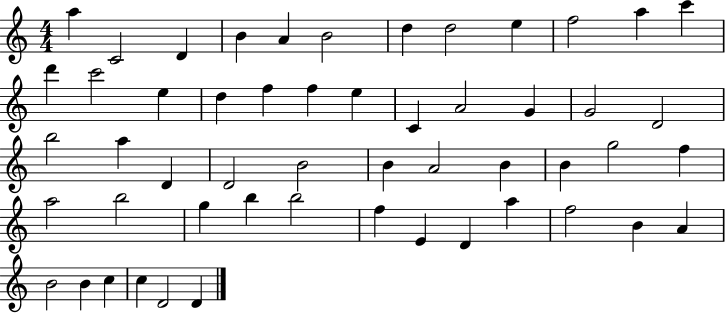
A5/q C4/h D4/q B4/q A4/q B4/h D5/q D5/h E5/q F5/h A5/q C6/q D6/q C6/h E5/q D5/q F5/q F5/q E5/q C4/q A4/h G4/q G4/h D4/h B5/h A5/q D4/q D4/h B4/h B4/q A4/h B4/q B4/q G5/h F5/q A5/h B5/h G5/q B5/q B5/h F5/q E4/q D4/q A5/q F5/h B4/q A4/q B4/h B4/q C5/q C5/q D4/h D4/q